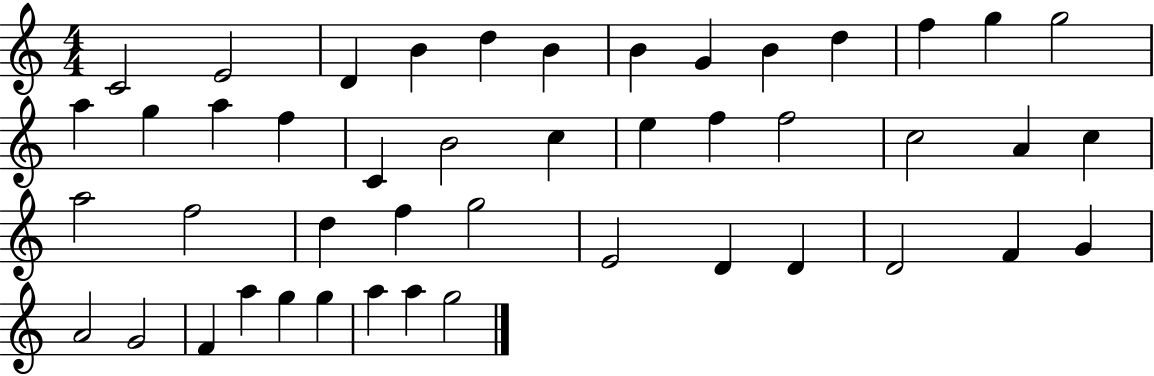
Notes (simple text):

C4/h E4/h D4/q B4/q D5/q B4/q B4/q G4/q B4/q D5/q F5/q G5/q G5/h A5/q G5/q A5/q F5/q C4/q B4/h C5/q E5/q F5/q F5/h C5/h A4/q C5/q A5/h F5/h D5/q F5/q G5/h E4/h D4/q D4/q D4/h F4/q G4/q A4/h G4/h F4/q A5/q G5/q G5/q A5/q A5/q G5/h